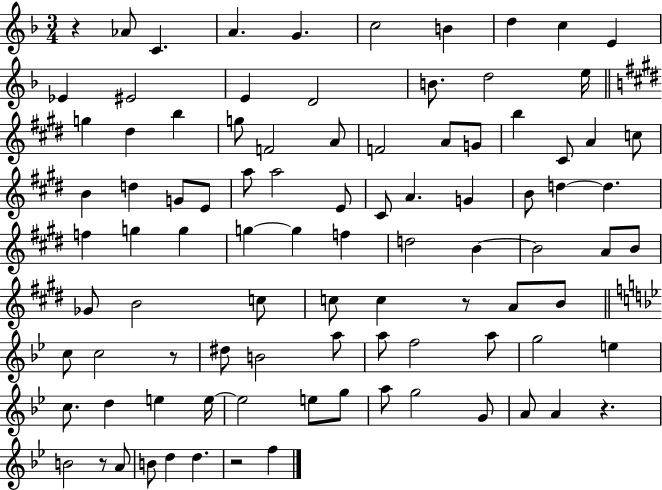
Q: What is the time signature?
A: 3/4